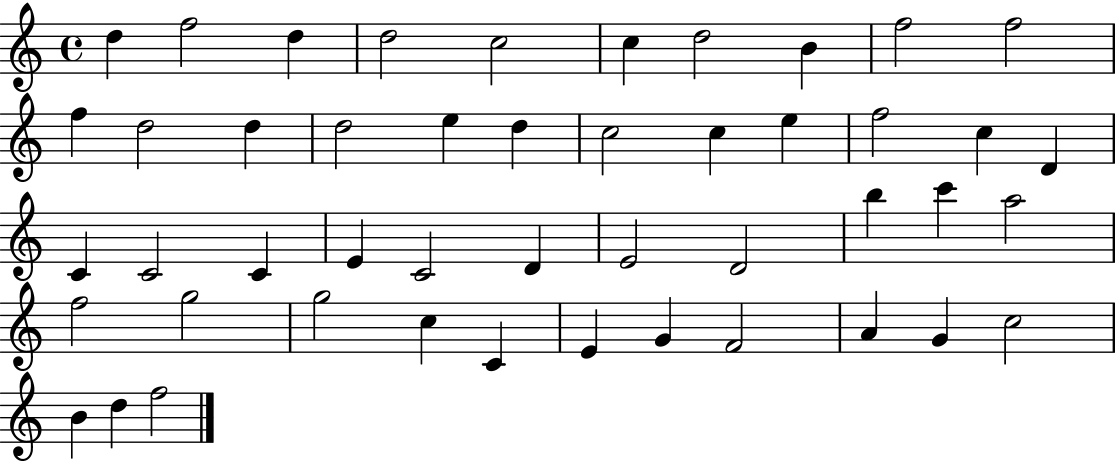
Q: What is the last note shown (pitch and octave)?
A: F5